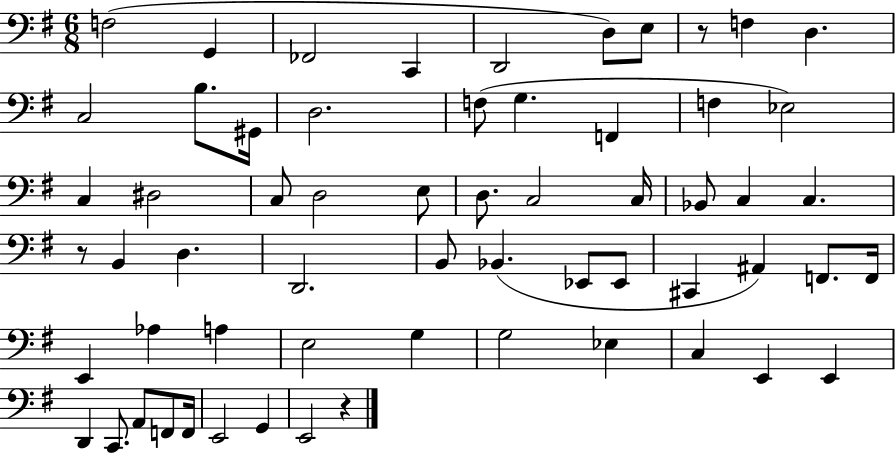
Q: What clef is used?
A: bass